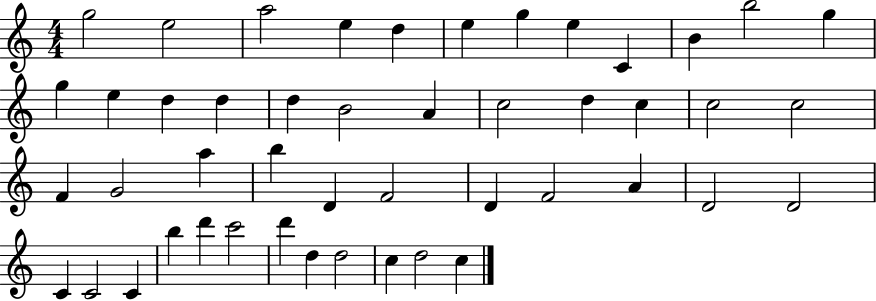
X:1
T:
M:4/4
L:1/8
K:C
g4 e4 | a4 e2 d2 | e2 g2 e2 C2 | B2 b4 g2 |
g2 e2 d2 d2 | d2 B4 A2 | c4 d2 c2 | c4 c4 |
F2 G4 a2 | b2 D2 F4 | D2 F4 A2 | D4 D4 |
C2 C4 C2 | b2 d'2 c'4 | d'2 d2 d4 | c2 d4 c2 |]